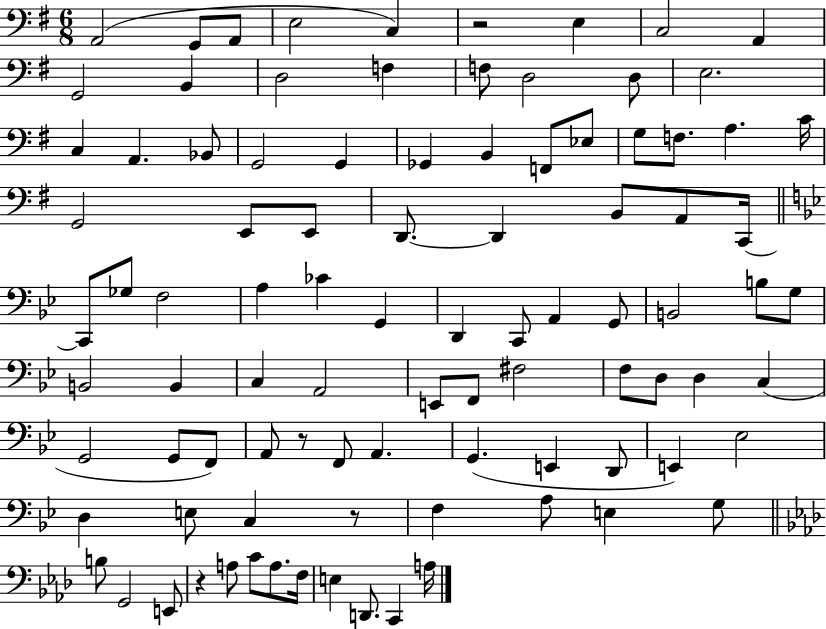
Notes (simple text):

A2/h G2/e A2/e E3/h C3/q R/h E3/q C3/h A2/q G2/h B2/q D3/h F3/q F3/e D3/h D3/e E3/h. C3/q A2/q. Bb2/e G2/h G2/q Gb2/q B2/q F2/e Eb3/e G3/e F3/e. A3/q. C4/s G2/h E2/e E2/e D2/e. D2/q B2/e A2/e C2/s C2/e Gb3/e F3/h A3/q Cb4/q G2/q D2/q C2/e A2/q G2/e B2/h B3/e G3/e B2/h B2/q C3/q A2/h E2/e F2/e F#3/h F3/e D3/e D3/q C3/q G2/h G2/e F2/e A2/e R/e F2/e A2/q. G2/q. E2/q D2/e E2/q Eb3/h D3/q E3/e C3/q R/e F3/q A3/e E3/q G3/e B3/e G2/h E2/e R/q A3/e C4/e A3/e. F3/s E3/q D2/e. C2/q A3/s